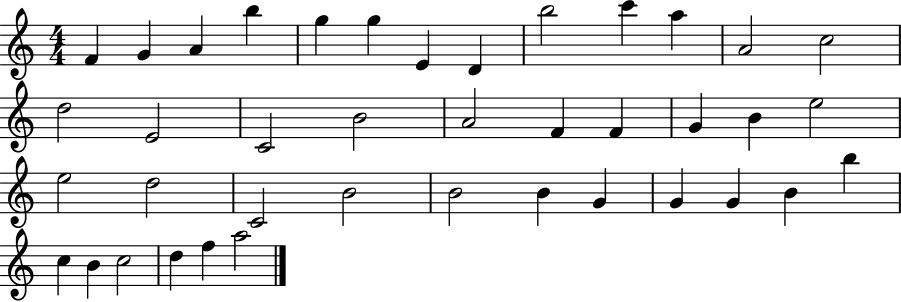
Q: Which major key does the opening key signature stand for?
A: C major